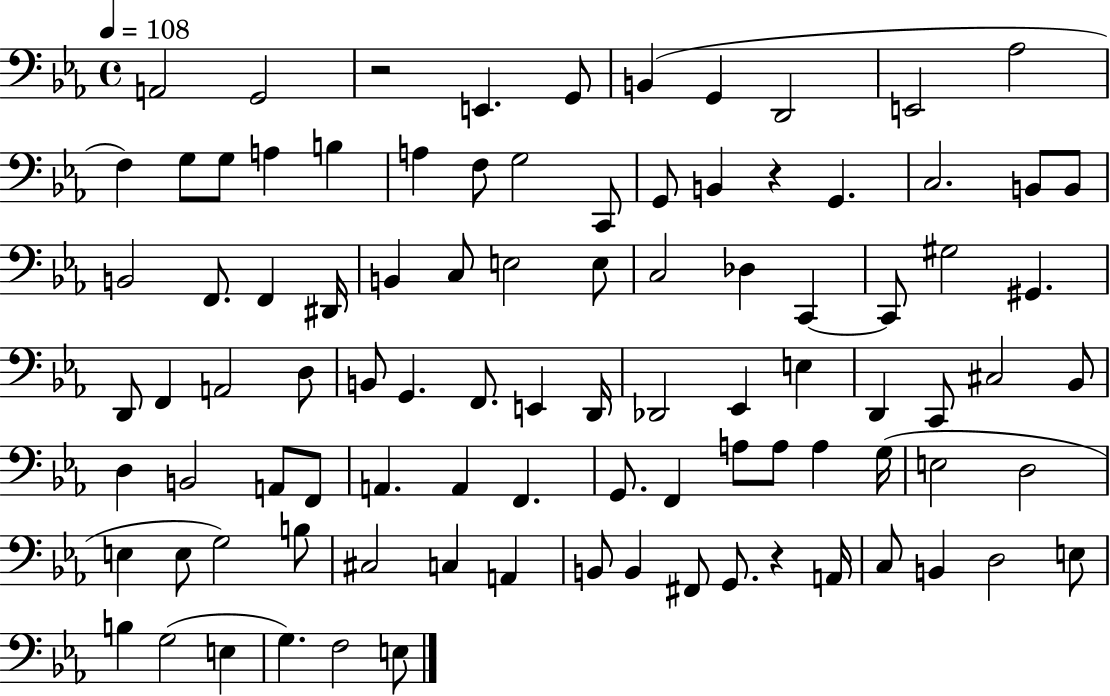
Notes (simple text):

A2/h G2/h R/h E2/q. G2/e B2/q G2/q D2/h E2/h Ab3/h F3/q G3/e G3/e A3/q B3/q A3/q F3/e G3/h C2/e G2/e B2/q R/q G2/q. C3/h. B2/e B2/e B2/h F2/e. F2/q D#2/s B2/q C3/e E3/h E3/e C3/h Db3/q C2/q C2/e G#3/h G#2/q. D2/e F2/q A2/h D3/e B2/e G2/q. F2/e. E2/q D2/s Db2/h Eb2/q E3/q D2/q C2/e C#3/h Bb2/e D3/q B2/h A2/e F2/e A2/q. A2/q F2/q. G2/e. F2/q A3/e A3/e A3/q G3/s E3/h D3/h E3/q E3/e G3/h B3/e C#3/h C3/q A2/q B2/e B2/q F#2/e G2/e. R/q A2/s C3/e B2/q D3/h E3/e B3/q G3/h E3/q G3/q. F3/h E3/e